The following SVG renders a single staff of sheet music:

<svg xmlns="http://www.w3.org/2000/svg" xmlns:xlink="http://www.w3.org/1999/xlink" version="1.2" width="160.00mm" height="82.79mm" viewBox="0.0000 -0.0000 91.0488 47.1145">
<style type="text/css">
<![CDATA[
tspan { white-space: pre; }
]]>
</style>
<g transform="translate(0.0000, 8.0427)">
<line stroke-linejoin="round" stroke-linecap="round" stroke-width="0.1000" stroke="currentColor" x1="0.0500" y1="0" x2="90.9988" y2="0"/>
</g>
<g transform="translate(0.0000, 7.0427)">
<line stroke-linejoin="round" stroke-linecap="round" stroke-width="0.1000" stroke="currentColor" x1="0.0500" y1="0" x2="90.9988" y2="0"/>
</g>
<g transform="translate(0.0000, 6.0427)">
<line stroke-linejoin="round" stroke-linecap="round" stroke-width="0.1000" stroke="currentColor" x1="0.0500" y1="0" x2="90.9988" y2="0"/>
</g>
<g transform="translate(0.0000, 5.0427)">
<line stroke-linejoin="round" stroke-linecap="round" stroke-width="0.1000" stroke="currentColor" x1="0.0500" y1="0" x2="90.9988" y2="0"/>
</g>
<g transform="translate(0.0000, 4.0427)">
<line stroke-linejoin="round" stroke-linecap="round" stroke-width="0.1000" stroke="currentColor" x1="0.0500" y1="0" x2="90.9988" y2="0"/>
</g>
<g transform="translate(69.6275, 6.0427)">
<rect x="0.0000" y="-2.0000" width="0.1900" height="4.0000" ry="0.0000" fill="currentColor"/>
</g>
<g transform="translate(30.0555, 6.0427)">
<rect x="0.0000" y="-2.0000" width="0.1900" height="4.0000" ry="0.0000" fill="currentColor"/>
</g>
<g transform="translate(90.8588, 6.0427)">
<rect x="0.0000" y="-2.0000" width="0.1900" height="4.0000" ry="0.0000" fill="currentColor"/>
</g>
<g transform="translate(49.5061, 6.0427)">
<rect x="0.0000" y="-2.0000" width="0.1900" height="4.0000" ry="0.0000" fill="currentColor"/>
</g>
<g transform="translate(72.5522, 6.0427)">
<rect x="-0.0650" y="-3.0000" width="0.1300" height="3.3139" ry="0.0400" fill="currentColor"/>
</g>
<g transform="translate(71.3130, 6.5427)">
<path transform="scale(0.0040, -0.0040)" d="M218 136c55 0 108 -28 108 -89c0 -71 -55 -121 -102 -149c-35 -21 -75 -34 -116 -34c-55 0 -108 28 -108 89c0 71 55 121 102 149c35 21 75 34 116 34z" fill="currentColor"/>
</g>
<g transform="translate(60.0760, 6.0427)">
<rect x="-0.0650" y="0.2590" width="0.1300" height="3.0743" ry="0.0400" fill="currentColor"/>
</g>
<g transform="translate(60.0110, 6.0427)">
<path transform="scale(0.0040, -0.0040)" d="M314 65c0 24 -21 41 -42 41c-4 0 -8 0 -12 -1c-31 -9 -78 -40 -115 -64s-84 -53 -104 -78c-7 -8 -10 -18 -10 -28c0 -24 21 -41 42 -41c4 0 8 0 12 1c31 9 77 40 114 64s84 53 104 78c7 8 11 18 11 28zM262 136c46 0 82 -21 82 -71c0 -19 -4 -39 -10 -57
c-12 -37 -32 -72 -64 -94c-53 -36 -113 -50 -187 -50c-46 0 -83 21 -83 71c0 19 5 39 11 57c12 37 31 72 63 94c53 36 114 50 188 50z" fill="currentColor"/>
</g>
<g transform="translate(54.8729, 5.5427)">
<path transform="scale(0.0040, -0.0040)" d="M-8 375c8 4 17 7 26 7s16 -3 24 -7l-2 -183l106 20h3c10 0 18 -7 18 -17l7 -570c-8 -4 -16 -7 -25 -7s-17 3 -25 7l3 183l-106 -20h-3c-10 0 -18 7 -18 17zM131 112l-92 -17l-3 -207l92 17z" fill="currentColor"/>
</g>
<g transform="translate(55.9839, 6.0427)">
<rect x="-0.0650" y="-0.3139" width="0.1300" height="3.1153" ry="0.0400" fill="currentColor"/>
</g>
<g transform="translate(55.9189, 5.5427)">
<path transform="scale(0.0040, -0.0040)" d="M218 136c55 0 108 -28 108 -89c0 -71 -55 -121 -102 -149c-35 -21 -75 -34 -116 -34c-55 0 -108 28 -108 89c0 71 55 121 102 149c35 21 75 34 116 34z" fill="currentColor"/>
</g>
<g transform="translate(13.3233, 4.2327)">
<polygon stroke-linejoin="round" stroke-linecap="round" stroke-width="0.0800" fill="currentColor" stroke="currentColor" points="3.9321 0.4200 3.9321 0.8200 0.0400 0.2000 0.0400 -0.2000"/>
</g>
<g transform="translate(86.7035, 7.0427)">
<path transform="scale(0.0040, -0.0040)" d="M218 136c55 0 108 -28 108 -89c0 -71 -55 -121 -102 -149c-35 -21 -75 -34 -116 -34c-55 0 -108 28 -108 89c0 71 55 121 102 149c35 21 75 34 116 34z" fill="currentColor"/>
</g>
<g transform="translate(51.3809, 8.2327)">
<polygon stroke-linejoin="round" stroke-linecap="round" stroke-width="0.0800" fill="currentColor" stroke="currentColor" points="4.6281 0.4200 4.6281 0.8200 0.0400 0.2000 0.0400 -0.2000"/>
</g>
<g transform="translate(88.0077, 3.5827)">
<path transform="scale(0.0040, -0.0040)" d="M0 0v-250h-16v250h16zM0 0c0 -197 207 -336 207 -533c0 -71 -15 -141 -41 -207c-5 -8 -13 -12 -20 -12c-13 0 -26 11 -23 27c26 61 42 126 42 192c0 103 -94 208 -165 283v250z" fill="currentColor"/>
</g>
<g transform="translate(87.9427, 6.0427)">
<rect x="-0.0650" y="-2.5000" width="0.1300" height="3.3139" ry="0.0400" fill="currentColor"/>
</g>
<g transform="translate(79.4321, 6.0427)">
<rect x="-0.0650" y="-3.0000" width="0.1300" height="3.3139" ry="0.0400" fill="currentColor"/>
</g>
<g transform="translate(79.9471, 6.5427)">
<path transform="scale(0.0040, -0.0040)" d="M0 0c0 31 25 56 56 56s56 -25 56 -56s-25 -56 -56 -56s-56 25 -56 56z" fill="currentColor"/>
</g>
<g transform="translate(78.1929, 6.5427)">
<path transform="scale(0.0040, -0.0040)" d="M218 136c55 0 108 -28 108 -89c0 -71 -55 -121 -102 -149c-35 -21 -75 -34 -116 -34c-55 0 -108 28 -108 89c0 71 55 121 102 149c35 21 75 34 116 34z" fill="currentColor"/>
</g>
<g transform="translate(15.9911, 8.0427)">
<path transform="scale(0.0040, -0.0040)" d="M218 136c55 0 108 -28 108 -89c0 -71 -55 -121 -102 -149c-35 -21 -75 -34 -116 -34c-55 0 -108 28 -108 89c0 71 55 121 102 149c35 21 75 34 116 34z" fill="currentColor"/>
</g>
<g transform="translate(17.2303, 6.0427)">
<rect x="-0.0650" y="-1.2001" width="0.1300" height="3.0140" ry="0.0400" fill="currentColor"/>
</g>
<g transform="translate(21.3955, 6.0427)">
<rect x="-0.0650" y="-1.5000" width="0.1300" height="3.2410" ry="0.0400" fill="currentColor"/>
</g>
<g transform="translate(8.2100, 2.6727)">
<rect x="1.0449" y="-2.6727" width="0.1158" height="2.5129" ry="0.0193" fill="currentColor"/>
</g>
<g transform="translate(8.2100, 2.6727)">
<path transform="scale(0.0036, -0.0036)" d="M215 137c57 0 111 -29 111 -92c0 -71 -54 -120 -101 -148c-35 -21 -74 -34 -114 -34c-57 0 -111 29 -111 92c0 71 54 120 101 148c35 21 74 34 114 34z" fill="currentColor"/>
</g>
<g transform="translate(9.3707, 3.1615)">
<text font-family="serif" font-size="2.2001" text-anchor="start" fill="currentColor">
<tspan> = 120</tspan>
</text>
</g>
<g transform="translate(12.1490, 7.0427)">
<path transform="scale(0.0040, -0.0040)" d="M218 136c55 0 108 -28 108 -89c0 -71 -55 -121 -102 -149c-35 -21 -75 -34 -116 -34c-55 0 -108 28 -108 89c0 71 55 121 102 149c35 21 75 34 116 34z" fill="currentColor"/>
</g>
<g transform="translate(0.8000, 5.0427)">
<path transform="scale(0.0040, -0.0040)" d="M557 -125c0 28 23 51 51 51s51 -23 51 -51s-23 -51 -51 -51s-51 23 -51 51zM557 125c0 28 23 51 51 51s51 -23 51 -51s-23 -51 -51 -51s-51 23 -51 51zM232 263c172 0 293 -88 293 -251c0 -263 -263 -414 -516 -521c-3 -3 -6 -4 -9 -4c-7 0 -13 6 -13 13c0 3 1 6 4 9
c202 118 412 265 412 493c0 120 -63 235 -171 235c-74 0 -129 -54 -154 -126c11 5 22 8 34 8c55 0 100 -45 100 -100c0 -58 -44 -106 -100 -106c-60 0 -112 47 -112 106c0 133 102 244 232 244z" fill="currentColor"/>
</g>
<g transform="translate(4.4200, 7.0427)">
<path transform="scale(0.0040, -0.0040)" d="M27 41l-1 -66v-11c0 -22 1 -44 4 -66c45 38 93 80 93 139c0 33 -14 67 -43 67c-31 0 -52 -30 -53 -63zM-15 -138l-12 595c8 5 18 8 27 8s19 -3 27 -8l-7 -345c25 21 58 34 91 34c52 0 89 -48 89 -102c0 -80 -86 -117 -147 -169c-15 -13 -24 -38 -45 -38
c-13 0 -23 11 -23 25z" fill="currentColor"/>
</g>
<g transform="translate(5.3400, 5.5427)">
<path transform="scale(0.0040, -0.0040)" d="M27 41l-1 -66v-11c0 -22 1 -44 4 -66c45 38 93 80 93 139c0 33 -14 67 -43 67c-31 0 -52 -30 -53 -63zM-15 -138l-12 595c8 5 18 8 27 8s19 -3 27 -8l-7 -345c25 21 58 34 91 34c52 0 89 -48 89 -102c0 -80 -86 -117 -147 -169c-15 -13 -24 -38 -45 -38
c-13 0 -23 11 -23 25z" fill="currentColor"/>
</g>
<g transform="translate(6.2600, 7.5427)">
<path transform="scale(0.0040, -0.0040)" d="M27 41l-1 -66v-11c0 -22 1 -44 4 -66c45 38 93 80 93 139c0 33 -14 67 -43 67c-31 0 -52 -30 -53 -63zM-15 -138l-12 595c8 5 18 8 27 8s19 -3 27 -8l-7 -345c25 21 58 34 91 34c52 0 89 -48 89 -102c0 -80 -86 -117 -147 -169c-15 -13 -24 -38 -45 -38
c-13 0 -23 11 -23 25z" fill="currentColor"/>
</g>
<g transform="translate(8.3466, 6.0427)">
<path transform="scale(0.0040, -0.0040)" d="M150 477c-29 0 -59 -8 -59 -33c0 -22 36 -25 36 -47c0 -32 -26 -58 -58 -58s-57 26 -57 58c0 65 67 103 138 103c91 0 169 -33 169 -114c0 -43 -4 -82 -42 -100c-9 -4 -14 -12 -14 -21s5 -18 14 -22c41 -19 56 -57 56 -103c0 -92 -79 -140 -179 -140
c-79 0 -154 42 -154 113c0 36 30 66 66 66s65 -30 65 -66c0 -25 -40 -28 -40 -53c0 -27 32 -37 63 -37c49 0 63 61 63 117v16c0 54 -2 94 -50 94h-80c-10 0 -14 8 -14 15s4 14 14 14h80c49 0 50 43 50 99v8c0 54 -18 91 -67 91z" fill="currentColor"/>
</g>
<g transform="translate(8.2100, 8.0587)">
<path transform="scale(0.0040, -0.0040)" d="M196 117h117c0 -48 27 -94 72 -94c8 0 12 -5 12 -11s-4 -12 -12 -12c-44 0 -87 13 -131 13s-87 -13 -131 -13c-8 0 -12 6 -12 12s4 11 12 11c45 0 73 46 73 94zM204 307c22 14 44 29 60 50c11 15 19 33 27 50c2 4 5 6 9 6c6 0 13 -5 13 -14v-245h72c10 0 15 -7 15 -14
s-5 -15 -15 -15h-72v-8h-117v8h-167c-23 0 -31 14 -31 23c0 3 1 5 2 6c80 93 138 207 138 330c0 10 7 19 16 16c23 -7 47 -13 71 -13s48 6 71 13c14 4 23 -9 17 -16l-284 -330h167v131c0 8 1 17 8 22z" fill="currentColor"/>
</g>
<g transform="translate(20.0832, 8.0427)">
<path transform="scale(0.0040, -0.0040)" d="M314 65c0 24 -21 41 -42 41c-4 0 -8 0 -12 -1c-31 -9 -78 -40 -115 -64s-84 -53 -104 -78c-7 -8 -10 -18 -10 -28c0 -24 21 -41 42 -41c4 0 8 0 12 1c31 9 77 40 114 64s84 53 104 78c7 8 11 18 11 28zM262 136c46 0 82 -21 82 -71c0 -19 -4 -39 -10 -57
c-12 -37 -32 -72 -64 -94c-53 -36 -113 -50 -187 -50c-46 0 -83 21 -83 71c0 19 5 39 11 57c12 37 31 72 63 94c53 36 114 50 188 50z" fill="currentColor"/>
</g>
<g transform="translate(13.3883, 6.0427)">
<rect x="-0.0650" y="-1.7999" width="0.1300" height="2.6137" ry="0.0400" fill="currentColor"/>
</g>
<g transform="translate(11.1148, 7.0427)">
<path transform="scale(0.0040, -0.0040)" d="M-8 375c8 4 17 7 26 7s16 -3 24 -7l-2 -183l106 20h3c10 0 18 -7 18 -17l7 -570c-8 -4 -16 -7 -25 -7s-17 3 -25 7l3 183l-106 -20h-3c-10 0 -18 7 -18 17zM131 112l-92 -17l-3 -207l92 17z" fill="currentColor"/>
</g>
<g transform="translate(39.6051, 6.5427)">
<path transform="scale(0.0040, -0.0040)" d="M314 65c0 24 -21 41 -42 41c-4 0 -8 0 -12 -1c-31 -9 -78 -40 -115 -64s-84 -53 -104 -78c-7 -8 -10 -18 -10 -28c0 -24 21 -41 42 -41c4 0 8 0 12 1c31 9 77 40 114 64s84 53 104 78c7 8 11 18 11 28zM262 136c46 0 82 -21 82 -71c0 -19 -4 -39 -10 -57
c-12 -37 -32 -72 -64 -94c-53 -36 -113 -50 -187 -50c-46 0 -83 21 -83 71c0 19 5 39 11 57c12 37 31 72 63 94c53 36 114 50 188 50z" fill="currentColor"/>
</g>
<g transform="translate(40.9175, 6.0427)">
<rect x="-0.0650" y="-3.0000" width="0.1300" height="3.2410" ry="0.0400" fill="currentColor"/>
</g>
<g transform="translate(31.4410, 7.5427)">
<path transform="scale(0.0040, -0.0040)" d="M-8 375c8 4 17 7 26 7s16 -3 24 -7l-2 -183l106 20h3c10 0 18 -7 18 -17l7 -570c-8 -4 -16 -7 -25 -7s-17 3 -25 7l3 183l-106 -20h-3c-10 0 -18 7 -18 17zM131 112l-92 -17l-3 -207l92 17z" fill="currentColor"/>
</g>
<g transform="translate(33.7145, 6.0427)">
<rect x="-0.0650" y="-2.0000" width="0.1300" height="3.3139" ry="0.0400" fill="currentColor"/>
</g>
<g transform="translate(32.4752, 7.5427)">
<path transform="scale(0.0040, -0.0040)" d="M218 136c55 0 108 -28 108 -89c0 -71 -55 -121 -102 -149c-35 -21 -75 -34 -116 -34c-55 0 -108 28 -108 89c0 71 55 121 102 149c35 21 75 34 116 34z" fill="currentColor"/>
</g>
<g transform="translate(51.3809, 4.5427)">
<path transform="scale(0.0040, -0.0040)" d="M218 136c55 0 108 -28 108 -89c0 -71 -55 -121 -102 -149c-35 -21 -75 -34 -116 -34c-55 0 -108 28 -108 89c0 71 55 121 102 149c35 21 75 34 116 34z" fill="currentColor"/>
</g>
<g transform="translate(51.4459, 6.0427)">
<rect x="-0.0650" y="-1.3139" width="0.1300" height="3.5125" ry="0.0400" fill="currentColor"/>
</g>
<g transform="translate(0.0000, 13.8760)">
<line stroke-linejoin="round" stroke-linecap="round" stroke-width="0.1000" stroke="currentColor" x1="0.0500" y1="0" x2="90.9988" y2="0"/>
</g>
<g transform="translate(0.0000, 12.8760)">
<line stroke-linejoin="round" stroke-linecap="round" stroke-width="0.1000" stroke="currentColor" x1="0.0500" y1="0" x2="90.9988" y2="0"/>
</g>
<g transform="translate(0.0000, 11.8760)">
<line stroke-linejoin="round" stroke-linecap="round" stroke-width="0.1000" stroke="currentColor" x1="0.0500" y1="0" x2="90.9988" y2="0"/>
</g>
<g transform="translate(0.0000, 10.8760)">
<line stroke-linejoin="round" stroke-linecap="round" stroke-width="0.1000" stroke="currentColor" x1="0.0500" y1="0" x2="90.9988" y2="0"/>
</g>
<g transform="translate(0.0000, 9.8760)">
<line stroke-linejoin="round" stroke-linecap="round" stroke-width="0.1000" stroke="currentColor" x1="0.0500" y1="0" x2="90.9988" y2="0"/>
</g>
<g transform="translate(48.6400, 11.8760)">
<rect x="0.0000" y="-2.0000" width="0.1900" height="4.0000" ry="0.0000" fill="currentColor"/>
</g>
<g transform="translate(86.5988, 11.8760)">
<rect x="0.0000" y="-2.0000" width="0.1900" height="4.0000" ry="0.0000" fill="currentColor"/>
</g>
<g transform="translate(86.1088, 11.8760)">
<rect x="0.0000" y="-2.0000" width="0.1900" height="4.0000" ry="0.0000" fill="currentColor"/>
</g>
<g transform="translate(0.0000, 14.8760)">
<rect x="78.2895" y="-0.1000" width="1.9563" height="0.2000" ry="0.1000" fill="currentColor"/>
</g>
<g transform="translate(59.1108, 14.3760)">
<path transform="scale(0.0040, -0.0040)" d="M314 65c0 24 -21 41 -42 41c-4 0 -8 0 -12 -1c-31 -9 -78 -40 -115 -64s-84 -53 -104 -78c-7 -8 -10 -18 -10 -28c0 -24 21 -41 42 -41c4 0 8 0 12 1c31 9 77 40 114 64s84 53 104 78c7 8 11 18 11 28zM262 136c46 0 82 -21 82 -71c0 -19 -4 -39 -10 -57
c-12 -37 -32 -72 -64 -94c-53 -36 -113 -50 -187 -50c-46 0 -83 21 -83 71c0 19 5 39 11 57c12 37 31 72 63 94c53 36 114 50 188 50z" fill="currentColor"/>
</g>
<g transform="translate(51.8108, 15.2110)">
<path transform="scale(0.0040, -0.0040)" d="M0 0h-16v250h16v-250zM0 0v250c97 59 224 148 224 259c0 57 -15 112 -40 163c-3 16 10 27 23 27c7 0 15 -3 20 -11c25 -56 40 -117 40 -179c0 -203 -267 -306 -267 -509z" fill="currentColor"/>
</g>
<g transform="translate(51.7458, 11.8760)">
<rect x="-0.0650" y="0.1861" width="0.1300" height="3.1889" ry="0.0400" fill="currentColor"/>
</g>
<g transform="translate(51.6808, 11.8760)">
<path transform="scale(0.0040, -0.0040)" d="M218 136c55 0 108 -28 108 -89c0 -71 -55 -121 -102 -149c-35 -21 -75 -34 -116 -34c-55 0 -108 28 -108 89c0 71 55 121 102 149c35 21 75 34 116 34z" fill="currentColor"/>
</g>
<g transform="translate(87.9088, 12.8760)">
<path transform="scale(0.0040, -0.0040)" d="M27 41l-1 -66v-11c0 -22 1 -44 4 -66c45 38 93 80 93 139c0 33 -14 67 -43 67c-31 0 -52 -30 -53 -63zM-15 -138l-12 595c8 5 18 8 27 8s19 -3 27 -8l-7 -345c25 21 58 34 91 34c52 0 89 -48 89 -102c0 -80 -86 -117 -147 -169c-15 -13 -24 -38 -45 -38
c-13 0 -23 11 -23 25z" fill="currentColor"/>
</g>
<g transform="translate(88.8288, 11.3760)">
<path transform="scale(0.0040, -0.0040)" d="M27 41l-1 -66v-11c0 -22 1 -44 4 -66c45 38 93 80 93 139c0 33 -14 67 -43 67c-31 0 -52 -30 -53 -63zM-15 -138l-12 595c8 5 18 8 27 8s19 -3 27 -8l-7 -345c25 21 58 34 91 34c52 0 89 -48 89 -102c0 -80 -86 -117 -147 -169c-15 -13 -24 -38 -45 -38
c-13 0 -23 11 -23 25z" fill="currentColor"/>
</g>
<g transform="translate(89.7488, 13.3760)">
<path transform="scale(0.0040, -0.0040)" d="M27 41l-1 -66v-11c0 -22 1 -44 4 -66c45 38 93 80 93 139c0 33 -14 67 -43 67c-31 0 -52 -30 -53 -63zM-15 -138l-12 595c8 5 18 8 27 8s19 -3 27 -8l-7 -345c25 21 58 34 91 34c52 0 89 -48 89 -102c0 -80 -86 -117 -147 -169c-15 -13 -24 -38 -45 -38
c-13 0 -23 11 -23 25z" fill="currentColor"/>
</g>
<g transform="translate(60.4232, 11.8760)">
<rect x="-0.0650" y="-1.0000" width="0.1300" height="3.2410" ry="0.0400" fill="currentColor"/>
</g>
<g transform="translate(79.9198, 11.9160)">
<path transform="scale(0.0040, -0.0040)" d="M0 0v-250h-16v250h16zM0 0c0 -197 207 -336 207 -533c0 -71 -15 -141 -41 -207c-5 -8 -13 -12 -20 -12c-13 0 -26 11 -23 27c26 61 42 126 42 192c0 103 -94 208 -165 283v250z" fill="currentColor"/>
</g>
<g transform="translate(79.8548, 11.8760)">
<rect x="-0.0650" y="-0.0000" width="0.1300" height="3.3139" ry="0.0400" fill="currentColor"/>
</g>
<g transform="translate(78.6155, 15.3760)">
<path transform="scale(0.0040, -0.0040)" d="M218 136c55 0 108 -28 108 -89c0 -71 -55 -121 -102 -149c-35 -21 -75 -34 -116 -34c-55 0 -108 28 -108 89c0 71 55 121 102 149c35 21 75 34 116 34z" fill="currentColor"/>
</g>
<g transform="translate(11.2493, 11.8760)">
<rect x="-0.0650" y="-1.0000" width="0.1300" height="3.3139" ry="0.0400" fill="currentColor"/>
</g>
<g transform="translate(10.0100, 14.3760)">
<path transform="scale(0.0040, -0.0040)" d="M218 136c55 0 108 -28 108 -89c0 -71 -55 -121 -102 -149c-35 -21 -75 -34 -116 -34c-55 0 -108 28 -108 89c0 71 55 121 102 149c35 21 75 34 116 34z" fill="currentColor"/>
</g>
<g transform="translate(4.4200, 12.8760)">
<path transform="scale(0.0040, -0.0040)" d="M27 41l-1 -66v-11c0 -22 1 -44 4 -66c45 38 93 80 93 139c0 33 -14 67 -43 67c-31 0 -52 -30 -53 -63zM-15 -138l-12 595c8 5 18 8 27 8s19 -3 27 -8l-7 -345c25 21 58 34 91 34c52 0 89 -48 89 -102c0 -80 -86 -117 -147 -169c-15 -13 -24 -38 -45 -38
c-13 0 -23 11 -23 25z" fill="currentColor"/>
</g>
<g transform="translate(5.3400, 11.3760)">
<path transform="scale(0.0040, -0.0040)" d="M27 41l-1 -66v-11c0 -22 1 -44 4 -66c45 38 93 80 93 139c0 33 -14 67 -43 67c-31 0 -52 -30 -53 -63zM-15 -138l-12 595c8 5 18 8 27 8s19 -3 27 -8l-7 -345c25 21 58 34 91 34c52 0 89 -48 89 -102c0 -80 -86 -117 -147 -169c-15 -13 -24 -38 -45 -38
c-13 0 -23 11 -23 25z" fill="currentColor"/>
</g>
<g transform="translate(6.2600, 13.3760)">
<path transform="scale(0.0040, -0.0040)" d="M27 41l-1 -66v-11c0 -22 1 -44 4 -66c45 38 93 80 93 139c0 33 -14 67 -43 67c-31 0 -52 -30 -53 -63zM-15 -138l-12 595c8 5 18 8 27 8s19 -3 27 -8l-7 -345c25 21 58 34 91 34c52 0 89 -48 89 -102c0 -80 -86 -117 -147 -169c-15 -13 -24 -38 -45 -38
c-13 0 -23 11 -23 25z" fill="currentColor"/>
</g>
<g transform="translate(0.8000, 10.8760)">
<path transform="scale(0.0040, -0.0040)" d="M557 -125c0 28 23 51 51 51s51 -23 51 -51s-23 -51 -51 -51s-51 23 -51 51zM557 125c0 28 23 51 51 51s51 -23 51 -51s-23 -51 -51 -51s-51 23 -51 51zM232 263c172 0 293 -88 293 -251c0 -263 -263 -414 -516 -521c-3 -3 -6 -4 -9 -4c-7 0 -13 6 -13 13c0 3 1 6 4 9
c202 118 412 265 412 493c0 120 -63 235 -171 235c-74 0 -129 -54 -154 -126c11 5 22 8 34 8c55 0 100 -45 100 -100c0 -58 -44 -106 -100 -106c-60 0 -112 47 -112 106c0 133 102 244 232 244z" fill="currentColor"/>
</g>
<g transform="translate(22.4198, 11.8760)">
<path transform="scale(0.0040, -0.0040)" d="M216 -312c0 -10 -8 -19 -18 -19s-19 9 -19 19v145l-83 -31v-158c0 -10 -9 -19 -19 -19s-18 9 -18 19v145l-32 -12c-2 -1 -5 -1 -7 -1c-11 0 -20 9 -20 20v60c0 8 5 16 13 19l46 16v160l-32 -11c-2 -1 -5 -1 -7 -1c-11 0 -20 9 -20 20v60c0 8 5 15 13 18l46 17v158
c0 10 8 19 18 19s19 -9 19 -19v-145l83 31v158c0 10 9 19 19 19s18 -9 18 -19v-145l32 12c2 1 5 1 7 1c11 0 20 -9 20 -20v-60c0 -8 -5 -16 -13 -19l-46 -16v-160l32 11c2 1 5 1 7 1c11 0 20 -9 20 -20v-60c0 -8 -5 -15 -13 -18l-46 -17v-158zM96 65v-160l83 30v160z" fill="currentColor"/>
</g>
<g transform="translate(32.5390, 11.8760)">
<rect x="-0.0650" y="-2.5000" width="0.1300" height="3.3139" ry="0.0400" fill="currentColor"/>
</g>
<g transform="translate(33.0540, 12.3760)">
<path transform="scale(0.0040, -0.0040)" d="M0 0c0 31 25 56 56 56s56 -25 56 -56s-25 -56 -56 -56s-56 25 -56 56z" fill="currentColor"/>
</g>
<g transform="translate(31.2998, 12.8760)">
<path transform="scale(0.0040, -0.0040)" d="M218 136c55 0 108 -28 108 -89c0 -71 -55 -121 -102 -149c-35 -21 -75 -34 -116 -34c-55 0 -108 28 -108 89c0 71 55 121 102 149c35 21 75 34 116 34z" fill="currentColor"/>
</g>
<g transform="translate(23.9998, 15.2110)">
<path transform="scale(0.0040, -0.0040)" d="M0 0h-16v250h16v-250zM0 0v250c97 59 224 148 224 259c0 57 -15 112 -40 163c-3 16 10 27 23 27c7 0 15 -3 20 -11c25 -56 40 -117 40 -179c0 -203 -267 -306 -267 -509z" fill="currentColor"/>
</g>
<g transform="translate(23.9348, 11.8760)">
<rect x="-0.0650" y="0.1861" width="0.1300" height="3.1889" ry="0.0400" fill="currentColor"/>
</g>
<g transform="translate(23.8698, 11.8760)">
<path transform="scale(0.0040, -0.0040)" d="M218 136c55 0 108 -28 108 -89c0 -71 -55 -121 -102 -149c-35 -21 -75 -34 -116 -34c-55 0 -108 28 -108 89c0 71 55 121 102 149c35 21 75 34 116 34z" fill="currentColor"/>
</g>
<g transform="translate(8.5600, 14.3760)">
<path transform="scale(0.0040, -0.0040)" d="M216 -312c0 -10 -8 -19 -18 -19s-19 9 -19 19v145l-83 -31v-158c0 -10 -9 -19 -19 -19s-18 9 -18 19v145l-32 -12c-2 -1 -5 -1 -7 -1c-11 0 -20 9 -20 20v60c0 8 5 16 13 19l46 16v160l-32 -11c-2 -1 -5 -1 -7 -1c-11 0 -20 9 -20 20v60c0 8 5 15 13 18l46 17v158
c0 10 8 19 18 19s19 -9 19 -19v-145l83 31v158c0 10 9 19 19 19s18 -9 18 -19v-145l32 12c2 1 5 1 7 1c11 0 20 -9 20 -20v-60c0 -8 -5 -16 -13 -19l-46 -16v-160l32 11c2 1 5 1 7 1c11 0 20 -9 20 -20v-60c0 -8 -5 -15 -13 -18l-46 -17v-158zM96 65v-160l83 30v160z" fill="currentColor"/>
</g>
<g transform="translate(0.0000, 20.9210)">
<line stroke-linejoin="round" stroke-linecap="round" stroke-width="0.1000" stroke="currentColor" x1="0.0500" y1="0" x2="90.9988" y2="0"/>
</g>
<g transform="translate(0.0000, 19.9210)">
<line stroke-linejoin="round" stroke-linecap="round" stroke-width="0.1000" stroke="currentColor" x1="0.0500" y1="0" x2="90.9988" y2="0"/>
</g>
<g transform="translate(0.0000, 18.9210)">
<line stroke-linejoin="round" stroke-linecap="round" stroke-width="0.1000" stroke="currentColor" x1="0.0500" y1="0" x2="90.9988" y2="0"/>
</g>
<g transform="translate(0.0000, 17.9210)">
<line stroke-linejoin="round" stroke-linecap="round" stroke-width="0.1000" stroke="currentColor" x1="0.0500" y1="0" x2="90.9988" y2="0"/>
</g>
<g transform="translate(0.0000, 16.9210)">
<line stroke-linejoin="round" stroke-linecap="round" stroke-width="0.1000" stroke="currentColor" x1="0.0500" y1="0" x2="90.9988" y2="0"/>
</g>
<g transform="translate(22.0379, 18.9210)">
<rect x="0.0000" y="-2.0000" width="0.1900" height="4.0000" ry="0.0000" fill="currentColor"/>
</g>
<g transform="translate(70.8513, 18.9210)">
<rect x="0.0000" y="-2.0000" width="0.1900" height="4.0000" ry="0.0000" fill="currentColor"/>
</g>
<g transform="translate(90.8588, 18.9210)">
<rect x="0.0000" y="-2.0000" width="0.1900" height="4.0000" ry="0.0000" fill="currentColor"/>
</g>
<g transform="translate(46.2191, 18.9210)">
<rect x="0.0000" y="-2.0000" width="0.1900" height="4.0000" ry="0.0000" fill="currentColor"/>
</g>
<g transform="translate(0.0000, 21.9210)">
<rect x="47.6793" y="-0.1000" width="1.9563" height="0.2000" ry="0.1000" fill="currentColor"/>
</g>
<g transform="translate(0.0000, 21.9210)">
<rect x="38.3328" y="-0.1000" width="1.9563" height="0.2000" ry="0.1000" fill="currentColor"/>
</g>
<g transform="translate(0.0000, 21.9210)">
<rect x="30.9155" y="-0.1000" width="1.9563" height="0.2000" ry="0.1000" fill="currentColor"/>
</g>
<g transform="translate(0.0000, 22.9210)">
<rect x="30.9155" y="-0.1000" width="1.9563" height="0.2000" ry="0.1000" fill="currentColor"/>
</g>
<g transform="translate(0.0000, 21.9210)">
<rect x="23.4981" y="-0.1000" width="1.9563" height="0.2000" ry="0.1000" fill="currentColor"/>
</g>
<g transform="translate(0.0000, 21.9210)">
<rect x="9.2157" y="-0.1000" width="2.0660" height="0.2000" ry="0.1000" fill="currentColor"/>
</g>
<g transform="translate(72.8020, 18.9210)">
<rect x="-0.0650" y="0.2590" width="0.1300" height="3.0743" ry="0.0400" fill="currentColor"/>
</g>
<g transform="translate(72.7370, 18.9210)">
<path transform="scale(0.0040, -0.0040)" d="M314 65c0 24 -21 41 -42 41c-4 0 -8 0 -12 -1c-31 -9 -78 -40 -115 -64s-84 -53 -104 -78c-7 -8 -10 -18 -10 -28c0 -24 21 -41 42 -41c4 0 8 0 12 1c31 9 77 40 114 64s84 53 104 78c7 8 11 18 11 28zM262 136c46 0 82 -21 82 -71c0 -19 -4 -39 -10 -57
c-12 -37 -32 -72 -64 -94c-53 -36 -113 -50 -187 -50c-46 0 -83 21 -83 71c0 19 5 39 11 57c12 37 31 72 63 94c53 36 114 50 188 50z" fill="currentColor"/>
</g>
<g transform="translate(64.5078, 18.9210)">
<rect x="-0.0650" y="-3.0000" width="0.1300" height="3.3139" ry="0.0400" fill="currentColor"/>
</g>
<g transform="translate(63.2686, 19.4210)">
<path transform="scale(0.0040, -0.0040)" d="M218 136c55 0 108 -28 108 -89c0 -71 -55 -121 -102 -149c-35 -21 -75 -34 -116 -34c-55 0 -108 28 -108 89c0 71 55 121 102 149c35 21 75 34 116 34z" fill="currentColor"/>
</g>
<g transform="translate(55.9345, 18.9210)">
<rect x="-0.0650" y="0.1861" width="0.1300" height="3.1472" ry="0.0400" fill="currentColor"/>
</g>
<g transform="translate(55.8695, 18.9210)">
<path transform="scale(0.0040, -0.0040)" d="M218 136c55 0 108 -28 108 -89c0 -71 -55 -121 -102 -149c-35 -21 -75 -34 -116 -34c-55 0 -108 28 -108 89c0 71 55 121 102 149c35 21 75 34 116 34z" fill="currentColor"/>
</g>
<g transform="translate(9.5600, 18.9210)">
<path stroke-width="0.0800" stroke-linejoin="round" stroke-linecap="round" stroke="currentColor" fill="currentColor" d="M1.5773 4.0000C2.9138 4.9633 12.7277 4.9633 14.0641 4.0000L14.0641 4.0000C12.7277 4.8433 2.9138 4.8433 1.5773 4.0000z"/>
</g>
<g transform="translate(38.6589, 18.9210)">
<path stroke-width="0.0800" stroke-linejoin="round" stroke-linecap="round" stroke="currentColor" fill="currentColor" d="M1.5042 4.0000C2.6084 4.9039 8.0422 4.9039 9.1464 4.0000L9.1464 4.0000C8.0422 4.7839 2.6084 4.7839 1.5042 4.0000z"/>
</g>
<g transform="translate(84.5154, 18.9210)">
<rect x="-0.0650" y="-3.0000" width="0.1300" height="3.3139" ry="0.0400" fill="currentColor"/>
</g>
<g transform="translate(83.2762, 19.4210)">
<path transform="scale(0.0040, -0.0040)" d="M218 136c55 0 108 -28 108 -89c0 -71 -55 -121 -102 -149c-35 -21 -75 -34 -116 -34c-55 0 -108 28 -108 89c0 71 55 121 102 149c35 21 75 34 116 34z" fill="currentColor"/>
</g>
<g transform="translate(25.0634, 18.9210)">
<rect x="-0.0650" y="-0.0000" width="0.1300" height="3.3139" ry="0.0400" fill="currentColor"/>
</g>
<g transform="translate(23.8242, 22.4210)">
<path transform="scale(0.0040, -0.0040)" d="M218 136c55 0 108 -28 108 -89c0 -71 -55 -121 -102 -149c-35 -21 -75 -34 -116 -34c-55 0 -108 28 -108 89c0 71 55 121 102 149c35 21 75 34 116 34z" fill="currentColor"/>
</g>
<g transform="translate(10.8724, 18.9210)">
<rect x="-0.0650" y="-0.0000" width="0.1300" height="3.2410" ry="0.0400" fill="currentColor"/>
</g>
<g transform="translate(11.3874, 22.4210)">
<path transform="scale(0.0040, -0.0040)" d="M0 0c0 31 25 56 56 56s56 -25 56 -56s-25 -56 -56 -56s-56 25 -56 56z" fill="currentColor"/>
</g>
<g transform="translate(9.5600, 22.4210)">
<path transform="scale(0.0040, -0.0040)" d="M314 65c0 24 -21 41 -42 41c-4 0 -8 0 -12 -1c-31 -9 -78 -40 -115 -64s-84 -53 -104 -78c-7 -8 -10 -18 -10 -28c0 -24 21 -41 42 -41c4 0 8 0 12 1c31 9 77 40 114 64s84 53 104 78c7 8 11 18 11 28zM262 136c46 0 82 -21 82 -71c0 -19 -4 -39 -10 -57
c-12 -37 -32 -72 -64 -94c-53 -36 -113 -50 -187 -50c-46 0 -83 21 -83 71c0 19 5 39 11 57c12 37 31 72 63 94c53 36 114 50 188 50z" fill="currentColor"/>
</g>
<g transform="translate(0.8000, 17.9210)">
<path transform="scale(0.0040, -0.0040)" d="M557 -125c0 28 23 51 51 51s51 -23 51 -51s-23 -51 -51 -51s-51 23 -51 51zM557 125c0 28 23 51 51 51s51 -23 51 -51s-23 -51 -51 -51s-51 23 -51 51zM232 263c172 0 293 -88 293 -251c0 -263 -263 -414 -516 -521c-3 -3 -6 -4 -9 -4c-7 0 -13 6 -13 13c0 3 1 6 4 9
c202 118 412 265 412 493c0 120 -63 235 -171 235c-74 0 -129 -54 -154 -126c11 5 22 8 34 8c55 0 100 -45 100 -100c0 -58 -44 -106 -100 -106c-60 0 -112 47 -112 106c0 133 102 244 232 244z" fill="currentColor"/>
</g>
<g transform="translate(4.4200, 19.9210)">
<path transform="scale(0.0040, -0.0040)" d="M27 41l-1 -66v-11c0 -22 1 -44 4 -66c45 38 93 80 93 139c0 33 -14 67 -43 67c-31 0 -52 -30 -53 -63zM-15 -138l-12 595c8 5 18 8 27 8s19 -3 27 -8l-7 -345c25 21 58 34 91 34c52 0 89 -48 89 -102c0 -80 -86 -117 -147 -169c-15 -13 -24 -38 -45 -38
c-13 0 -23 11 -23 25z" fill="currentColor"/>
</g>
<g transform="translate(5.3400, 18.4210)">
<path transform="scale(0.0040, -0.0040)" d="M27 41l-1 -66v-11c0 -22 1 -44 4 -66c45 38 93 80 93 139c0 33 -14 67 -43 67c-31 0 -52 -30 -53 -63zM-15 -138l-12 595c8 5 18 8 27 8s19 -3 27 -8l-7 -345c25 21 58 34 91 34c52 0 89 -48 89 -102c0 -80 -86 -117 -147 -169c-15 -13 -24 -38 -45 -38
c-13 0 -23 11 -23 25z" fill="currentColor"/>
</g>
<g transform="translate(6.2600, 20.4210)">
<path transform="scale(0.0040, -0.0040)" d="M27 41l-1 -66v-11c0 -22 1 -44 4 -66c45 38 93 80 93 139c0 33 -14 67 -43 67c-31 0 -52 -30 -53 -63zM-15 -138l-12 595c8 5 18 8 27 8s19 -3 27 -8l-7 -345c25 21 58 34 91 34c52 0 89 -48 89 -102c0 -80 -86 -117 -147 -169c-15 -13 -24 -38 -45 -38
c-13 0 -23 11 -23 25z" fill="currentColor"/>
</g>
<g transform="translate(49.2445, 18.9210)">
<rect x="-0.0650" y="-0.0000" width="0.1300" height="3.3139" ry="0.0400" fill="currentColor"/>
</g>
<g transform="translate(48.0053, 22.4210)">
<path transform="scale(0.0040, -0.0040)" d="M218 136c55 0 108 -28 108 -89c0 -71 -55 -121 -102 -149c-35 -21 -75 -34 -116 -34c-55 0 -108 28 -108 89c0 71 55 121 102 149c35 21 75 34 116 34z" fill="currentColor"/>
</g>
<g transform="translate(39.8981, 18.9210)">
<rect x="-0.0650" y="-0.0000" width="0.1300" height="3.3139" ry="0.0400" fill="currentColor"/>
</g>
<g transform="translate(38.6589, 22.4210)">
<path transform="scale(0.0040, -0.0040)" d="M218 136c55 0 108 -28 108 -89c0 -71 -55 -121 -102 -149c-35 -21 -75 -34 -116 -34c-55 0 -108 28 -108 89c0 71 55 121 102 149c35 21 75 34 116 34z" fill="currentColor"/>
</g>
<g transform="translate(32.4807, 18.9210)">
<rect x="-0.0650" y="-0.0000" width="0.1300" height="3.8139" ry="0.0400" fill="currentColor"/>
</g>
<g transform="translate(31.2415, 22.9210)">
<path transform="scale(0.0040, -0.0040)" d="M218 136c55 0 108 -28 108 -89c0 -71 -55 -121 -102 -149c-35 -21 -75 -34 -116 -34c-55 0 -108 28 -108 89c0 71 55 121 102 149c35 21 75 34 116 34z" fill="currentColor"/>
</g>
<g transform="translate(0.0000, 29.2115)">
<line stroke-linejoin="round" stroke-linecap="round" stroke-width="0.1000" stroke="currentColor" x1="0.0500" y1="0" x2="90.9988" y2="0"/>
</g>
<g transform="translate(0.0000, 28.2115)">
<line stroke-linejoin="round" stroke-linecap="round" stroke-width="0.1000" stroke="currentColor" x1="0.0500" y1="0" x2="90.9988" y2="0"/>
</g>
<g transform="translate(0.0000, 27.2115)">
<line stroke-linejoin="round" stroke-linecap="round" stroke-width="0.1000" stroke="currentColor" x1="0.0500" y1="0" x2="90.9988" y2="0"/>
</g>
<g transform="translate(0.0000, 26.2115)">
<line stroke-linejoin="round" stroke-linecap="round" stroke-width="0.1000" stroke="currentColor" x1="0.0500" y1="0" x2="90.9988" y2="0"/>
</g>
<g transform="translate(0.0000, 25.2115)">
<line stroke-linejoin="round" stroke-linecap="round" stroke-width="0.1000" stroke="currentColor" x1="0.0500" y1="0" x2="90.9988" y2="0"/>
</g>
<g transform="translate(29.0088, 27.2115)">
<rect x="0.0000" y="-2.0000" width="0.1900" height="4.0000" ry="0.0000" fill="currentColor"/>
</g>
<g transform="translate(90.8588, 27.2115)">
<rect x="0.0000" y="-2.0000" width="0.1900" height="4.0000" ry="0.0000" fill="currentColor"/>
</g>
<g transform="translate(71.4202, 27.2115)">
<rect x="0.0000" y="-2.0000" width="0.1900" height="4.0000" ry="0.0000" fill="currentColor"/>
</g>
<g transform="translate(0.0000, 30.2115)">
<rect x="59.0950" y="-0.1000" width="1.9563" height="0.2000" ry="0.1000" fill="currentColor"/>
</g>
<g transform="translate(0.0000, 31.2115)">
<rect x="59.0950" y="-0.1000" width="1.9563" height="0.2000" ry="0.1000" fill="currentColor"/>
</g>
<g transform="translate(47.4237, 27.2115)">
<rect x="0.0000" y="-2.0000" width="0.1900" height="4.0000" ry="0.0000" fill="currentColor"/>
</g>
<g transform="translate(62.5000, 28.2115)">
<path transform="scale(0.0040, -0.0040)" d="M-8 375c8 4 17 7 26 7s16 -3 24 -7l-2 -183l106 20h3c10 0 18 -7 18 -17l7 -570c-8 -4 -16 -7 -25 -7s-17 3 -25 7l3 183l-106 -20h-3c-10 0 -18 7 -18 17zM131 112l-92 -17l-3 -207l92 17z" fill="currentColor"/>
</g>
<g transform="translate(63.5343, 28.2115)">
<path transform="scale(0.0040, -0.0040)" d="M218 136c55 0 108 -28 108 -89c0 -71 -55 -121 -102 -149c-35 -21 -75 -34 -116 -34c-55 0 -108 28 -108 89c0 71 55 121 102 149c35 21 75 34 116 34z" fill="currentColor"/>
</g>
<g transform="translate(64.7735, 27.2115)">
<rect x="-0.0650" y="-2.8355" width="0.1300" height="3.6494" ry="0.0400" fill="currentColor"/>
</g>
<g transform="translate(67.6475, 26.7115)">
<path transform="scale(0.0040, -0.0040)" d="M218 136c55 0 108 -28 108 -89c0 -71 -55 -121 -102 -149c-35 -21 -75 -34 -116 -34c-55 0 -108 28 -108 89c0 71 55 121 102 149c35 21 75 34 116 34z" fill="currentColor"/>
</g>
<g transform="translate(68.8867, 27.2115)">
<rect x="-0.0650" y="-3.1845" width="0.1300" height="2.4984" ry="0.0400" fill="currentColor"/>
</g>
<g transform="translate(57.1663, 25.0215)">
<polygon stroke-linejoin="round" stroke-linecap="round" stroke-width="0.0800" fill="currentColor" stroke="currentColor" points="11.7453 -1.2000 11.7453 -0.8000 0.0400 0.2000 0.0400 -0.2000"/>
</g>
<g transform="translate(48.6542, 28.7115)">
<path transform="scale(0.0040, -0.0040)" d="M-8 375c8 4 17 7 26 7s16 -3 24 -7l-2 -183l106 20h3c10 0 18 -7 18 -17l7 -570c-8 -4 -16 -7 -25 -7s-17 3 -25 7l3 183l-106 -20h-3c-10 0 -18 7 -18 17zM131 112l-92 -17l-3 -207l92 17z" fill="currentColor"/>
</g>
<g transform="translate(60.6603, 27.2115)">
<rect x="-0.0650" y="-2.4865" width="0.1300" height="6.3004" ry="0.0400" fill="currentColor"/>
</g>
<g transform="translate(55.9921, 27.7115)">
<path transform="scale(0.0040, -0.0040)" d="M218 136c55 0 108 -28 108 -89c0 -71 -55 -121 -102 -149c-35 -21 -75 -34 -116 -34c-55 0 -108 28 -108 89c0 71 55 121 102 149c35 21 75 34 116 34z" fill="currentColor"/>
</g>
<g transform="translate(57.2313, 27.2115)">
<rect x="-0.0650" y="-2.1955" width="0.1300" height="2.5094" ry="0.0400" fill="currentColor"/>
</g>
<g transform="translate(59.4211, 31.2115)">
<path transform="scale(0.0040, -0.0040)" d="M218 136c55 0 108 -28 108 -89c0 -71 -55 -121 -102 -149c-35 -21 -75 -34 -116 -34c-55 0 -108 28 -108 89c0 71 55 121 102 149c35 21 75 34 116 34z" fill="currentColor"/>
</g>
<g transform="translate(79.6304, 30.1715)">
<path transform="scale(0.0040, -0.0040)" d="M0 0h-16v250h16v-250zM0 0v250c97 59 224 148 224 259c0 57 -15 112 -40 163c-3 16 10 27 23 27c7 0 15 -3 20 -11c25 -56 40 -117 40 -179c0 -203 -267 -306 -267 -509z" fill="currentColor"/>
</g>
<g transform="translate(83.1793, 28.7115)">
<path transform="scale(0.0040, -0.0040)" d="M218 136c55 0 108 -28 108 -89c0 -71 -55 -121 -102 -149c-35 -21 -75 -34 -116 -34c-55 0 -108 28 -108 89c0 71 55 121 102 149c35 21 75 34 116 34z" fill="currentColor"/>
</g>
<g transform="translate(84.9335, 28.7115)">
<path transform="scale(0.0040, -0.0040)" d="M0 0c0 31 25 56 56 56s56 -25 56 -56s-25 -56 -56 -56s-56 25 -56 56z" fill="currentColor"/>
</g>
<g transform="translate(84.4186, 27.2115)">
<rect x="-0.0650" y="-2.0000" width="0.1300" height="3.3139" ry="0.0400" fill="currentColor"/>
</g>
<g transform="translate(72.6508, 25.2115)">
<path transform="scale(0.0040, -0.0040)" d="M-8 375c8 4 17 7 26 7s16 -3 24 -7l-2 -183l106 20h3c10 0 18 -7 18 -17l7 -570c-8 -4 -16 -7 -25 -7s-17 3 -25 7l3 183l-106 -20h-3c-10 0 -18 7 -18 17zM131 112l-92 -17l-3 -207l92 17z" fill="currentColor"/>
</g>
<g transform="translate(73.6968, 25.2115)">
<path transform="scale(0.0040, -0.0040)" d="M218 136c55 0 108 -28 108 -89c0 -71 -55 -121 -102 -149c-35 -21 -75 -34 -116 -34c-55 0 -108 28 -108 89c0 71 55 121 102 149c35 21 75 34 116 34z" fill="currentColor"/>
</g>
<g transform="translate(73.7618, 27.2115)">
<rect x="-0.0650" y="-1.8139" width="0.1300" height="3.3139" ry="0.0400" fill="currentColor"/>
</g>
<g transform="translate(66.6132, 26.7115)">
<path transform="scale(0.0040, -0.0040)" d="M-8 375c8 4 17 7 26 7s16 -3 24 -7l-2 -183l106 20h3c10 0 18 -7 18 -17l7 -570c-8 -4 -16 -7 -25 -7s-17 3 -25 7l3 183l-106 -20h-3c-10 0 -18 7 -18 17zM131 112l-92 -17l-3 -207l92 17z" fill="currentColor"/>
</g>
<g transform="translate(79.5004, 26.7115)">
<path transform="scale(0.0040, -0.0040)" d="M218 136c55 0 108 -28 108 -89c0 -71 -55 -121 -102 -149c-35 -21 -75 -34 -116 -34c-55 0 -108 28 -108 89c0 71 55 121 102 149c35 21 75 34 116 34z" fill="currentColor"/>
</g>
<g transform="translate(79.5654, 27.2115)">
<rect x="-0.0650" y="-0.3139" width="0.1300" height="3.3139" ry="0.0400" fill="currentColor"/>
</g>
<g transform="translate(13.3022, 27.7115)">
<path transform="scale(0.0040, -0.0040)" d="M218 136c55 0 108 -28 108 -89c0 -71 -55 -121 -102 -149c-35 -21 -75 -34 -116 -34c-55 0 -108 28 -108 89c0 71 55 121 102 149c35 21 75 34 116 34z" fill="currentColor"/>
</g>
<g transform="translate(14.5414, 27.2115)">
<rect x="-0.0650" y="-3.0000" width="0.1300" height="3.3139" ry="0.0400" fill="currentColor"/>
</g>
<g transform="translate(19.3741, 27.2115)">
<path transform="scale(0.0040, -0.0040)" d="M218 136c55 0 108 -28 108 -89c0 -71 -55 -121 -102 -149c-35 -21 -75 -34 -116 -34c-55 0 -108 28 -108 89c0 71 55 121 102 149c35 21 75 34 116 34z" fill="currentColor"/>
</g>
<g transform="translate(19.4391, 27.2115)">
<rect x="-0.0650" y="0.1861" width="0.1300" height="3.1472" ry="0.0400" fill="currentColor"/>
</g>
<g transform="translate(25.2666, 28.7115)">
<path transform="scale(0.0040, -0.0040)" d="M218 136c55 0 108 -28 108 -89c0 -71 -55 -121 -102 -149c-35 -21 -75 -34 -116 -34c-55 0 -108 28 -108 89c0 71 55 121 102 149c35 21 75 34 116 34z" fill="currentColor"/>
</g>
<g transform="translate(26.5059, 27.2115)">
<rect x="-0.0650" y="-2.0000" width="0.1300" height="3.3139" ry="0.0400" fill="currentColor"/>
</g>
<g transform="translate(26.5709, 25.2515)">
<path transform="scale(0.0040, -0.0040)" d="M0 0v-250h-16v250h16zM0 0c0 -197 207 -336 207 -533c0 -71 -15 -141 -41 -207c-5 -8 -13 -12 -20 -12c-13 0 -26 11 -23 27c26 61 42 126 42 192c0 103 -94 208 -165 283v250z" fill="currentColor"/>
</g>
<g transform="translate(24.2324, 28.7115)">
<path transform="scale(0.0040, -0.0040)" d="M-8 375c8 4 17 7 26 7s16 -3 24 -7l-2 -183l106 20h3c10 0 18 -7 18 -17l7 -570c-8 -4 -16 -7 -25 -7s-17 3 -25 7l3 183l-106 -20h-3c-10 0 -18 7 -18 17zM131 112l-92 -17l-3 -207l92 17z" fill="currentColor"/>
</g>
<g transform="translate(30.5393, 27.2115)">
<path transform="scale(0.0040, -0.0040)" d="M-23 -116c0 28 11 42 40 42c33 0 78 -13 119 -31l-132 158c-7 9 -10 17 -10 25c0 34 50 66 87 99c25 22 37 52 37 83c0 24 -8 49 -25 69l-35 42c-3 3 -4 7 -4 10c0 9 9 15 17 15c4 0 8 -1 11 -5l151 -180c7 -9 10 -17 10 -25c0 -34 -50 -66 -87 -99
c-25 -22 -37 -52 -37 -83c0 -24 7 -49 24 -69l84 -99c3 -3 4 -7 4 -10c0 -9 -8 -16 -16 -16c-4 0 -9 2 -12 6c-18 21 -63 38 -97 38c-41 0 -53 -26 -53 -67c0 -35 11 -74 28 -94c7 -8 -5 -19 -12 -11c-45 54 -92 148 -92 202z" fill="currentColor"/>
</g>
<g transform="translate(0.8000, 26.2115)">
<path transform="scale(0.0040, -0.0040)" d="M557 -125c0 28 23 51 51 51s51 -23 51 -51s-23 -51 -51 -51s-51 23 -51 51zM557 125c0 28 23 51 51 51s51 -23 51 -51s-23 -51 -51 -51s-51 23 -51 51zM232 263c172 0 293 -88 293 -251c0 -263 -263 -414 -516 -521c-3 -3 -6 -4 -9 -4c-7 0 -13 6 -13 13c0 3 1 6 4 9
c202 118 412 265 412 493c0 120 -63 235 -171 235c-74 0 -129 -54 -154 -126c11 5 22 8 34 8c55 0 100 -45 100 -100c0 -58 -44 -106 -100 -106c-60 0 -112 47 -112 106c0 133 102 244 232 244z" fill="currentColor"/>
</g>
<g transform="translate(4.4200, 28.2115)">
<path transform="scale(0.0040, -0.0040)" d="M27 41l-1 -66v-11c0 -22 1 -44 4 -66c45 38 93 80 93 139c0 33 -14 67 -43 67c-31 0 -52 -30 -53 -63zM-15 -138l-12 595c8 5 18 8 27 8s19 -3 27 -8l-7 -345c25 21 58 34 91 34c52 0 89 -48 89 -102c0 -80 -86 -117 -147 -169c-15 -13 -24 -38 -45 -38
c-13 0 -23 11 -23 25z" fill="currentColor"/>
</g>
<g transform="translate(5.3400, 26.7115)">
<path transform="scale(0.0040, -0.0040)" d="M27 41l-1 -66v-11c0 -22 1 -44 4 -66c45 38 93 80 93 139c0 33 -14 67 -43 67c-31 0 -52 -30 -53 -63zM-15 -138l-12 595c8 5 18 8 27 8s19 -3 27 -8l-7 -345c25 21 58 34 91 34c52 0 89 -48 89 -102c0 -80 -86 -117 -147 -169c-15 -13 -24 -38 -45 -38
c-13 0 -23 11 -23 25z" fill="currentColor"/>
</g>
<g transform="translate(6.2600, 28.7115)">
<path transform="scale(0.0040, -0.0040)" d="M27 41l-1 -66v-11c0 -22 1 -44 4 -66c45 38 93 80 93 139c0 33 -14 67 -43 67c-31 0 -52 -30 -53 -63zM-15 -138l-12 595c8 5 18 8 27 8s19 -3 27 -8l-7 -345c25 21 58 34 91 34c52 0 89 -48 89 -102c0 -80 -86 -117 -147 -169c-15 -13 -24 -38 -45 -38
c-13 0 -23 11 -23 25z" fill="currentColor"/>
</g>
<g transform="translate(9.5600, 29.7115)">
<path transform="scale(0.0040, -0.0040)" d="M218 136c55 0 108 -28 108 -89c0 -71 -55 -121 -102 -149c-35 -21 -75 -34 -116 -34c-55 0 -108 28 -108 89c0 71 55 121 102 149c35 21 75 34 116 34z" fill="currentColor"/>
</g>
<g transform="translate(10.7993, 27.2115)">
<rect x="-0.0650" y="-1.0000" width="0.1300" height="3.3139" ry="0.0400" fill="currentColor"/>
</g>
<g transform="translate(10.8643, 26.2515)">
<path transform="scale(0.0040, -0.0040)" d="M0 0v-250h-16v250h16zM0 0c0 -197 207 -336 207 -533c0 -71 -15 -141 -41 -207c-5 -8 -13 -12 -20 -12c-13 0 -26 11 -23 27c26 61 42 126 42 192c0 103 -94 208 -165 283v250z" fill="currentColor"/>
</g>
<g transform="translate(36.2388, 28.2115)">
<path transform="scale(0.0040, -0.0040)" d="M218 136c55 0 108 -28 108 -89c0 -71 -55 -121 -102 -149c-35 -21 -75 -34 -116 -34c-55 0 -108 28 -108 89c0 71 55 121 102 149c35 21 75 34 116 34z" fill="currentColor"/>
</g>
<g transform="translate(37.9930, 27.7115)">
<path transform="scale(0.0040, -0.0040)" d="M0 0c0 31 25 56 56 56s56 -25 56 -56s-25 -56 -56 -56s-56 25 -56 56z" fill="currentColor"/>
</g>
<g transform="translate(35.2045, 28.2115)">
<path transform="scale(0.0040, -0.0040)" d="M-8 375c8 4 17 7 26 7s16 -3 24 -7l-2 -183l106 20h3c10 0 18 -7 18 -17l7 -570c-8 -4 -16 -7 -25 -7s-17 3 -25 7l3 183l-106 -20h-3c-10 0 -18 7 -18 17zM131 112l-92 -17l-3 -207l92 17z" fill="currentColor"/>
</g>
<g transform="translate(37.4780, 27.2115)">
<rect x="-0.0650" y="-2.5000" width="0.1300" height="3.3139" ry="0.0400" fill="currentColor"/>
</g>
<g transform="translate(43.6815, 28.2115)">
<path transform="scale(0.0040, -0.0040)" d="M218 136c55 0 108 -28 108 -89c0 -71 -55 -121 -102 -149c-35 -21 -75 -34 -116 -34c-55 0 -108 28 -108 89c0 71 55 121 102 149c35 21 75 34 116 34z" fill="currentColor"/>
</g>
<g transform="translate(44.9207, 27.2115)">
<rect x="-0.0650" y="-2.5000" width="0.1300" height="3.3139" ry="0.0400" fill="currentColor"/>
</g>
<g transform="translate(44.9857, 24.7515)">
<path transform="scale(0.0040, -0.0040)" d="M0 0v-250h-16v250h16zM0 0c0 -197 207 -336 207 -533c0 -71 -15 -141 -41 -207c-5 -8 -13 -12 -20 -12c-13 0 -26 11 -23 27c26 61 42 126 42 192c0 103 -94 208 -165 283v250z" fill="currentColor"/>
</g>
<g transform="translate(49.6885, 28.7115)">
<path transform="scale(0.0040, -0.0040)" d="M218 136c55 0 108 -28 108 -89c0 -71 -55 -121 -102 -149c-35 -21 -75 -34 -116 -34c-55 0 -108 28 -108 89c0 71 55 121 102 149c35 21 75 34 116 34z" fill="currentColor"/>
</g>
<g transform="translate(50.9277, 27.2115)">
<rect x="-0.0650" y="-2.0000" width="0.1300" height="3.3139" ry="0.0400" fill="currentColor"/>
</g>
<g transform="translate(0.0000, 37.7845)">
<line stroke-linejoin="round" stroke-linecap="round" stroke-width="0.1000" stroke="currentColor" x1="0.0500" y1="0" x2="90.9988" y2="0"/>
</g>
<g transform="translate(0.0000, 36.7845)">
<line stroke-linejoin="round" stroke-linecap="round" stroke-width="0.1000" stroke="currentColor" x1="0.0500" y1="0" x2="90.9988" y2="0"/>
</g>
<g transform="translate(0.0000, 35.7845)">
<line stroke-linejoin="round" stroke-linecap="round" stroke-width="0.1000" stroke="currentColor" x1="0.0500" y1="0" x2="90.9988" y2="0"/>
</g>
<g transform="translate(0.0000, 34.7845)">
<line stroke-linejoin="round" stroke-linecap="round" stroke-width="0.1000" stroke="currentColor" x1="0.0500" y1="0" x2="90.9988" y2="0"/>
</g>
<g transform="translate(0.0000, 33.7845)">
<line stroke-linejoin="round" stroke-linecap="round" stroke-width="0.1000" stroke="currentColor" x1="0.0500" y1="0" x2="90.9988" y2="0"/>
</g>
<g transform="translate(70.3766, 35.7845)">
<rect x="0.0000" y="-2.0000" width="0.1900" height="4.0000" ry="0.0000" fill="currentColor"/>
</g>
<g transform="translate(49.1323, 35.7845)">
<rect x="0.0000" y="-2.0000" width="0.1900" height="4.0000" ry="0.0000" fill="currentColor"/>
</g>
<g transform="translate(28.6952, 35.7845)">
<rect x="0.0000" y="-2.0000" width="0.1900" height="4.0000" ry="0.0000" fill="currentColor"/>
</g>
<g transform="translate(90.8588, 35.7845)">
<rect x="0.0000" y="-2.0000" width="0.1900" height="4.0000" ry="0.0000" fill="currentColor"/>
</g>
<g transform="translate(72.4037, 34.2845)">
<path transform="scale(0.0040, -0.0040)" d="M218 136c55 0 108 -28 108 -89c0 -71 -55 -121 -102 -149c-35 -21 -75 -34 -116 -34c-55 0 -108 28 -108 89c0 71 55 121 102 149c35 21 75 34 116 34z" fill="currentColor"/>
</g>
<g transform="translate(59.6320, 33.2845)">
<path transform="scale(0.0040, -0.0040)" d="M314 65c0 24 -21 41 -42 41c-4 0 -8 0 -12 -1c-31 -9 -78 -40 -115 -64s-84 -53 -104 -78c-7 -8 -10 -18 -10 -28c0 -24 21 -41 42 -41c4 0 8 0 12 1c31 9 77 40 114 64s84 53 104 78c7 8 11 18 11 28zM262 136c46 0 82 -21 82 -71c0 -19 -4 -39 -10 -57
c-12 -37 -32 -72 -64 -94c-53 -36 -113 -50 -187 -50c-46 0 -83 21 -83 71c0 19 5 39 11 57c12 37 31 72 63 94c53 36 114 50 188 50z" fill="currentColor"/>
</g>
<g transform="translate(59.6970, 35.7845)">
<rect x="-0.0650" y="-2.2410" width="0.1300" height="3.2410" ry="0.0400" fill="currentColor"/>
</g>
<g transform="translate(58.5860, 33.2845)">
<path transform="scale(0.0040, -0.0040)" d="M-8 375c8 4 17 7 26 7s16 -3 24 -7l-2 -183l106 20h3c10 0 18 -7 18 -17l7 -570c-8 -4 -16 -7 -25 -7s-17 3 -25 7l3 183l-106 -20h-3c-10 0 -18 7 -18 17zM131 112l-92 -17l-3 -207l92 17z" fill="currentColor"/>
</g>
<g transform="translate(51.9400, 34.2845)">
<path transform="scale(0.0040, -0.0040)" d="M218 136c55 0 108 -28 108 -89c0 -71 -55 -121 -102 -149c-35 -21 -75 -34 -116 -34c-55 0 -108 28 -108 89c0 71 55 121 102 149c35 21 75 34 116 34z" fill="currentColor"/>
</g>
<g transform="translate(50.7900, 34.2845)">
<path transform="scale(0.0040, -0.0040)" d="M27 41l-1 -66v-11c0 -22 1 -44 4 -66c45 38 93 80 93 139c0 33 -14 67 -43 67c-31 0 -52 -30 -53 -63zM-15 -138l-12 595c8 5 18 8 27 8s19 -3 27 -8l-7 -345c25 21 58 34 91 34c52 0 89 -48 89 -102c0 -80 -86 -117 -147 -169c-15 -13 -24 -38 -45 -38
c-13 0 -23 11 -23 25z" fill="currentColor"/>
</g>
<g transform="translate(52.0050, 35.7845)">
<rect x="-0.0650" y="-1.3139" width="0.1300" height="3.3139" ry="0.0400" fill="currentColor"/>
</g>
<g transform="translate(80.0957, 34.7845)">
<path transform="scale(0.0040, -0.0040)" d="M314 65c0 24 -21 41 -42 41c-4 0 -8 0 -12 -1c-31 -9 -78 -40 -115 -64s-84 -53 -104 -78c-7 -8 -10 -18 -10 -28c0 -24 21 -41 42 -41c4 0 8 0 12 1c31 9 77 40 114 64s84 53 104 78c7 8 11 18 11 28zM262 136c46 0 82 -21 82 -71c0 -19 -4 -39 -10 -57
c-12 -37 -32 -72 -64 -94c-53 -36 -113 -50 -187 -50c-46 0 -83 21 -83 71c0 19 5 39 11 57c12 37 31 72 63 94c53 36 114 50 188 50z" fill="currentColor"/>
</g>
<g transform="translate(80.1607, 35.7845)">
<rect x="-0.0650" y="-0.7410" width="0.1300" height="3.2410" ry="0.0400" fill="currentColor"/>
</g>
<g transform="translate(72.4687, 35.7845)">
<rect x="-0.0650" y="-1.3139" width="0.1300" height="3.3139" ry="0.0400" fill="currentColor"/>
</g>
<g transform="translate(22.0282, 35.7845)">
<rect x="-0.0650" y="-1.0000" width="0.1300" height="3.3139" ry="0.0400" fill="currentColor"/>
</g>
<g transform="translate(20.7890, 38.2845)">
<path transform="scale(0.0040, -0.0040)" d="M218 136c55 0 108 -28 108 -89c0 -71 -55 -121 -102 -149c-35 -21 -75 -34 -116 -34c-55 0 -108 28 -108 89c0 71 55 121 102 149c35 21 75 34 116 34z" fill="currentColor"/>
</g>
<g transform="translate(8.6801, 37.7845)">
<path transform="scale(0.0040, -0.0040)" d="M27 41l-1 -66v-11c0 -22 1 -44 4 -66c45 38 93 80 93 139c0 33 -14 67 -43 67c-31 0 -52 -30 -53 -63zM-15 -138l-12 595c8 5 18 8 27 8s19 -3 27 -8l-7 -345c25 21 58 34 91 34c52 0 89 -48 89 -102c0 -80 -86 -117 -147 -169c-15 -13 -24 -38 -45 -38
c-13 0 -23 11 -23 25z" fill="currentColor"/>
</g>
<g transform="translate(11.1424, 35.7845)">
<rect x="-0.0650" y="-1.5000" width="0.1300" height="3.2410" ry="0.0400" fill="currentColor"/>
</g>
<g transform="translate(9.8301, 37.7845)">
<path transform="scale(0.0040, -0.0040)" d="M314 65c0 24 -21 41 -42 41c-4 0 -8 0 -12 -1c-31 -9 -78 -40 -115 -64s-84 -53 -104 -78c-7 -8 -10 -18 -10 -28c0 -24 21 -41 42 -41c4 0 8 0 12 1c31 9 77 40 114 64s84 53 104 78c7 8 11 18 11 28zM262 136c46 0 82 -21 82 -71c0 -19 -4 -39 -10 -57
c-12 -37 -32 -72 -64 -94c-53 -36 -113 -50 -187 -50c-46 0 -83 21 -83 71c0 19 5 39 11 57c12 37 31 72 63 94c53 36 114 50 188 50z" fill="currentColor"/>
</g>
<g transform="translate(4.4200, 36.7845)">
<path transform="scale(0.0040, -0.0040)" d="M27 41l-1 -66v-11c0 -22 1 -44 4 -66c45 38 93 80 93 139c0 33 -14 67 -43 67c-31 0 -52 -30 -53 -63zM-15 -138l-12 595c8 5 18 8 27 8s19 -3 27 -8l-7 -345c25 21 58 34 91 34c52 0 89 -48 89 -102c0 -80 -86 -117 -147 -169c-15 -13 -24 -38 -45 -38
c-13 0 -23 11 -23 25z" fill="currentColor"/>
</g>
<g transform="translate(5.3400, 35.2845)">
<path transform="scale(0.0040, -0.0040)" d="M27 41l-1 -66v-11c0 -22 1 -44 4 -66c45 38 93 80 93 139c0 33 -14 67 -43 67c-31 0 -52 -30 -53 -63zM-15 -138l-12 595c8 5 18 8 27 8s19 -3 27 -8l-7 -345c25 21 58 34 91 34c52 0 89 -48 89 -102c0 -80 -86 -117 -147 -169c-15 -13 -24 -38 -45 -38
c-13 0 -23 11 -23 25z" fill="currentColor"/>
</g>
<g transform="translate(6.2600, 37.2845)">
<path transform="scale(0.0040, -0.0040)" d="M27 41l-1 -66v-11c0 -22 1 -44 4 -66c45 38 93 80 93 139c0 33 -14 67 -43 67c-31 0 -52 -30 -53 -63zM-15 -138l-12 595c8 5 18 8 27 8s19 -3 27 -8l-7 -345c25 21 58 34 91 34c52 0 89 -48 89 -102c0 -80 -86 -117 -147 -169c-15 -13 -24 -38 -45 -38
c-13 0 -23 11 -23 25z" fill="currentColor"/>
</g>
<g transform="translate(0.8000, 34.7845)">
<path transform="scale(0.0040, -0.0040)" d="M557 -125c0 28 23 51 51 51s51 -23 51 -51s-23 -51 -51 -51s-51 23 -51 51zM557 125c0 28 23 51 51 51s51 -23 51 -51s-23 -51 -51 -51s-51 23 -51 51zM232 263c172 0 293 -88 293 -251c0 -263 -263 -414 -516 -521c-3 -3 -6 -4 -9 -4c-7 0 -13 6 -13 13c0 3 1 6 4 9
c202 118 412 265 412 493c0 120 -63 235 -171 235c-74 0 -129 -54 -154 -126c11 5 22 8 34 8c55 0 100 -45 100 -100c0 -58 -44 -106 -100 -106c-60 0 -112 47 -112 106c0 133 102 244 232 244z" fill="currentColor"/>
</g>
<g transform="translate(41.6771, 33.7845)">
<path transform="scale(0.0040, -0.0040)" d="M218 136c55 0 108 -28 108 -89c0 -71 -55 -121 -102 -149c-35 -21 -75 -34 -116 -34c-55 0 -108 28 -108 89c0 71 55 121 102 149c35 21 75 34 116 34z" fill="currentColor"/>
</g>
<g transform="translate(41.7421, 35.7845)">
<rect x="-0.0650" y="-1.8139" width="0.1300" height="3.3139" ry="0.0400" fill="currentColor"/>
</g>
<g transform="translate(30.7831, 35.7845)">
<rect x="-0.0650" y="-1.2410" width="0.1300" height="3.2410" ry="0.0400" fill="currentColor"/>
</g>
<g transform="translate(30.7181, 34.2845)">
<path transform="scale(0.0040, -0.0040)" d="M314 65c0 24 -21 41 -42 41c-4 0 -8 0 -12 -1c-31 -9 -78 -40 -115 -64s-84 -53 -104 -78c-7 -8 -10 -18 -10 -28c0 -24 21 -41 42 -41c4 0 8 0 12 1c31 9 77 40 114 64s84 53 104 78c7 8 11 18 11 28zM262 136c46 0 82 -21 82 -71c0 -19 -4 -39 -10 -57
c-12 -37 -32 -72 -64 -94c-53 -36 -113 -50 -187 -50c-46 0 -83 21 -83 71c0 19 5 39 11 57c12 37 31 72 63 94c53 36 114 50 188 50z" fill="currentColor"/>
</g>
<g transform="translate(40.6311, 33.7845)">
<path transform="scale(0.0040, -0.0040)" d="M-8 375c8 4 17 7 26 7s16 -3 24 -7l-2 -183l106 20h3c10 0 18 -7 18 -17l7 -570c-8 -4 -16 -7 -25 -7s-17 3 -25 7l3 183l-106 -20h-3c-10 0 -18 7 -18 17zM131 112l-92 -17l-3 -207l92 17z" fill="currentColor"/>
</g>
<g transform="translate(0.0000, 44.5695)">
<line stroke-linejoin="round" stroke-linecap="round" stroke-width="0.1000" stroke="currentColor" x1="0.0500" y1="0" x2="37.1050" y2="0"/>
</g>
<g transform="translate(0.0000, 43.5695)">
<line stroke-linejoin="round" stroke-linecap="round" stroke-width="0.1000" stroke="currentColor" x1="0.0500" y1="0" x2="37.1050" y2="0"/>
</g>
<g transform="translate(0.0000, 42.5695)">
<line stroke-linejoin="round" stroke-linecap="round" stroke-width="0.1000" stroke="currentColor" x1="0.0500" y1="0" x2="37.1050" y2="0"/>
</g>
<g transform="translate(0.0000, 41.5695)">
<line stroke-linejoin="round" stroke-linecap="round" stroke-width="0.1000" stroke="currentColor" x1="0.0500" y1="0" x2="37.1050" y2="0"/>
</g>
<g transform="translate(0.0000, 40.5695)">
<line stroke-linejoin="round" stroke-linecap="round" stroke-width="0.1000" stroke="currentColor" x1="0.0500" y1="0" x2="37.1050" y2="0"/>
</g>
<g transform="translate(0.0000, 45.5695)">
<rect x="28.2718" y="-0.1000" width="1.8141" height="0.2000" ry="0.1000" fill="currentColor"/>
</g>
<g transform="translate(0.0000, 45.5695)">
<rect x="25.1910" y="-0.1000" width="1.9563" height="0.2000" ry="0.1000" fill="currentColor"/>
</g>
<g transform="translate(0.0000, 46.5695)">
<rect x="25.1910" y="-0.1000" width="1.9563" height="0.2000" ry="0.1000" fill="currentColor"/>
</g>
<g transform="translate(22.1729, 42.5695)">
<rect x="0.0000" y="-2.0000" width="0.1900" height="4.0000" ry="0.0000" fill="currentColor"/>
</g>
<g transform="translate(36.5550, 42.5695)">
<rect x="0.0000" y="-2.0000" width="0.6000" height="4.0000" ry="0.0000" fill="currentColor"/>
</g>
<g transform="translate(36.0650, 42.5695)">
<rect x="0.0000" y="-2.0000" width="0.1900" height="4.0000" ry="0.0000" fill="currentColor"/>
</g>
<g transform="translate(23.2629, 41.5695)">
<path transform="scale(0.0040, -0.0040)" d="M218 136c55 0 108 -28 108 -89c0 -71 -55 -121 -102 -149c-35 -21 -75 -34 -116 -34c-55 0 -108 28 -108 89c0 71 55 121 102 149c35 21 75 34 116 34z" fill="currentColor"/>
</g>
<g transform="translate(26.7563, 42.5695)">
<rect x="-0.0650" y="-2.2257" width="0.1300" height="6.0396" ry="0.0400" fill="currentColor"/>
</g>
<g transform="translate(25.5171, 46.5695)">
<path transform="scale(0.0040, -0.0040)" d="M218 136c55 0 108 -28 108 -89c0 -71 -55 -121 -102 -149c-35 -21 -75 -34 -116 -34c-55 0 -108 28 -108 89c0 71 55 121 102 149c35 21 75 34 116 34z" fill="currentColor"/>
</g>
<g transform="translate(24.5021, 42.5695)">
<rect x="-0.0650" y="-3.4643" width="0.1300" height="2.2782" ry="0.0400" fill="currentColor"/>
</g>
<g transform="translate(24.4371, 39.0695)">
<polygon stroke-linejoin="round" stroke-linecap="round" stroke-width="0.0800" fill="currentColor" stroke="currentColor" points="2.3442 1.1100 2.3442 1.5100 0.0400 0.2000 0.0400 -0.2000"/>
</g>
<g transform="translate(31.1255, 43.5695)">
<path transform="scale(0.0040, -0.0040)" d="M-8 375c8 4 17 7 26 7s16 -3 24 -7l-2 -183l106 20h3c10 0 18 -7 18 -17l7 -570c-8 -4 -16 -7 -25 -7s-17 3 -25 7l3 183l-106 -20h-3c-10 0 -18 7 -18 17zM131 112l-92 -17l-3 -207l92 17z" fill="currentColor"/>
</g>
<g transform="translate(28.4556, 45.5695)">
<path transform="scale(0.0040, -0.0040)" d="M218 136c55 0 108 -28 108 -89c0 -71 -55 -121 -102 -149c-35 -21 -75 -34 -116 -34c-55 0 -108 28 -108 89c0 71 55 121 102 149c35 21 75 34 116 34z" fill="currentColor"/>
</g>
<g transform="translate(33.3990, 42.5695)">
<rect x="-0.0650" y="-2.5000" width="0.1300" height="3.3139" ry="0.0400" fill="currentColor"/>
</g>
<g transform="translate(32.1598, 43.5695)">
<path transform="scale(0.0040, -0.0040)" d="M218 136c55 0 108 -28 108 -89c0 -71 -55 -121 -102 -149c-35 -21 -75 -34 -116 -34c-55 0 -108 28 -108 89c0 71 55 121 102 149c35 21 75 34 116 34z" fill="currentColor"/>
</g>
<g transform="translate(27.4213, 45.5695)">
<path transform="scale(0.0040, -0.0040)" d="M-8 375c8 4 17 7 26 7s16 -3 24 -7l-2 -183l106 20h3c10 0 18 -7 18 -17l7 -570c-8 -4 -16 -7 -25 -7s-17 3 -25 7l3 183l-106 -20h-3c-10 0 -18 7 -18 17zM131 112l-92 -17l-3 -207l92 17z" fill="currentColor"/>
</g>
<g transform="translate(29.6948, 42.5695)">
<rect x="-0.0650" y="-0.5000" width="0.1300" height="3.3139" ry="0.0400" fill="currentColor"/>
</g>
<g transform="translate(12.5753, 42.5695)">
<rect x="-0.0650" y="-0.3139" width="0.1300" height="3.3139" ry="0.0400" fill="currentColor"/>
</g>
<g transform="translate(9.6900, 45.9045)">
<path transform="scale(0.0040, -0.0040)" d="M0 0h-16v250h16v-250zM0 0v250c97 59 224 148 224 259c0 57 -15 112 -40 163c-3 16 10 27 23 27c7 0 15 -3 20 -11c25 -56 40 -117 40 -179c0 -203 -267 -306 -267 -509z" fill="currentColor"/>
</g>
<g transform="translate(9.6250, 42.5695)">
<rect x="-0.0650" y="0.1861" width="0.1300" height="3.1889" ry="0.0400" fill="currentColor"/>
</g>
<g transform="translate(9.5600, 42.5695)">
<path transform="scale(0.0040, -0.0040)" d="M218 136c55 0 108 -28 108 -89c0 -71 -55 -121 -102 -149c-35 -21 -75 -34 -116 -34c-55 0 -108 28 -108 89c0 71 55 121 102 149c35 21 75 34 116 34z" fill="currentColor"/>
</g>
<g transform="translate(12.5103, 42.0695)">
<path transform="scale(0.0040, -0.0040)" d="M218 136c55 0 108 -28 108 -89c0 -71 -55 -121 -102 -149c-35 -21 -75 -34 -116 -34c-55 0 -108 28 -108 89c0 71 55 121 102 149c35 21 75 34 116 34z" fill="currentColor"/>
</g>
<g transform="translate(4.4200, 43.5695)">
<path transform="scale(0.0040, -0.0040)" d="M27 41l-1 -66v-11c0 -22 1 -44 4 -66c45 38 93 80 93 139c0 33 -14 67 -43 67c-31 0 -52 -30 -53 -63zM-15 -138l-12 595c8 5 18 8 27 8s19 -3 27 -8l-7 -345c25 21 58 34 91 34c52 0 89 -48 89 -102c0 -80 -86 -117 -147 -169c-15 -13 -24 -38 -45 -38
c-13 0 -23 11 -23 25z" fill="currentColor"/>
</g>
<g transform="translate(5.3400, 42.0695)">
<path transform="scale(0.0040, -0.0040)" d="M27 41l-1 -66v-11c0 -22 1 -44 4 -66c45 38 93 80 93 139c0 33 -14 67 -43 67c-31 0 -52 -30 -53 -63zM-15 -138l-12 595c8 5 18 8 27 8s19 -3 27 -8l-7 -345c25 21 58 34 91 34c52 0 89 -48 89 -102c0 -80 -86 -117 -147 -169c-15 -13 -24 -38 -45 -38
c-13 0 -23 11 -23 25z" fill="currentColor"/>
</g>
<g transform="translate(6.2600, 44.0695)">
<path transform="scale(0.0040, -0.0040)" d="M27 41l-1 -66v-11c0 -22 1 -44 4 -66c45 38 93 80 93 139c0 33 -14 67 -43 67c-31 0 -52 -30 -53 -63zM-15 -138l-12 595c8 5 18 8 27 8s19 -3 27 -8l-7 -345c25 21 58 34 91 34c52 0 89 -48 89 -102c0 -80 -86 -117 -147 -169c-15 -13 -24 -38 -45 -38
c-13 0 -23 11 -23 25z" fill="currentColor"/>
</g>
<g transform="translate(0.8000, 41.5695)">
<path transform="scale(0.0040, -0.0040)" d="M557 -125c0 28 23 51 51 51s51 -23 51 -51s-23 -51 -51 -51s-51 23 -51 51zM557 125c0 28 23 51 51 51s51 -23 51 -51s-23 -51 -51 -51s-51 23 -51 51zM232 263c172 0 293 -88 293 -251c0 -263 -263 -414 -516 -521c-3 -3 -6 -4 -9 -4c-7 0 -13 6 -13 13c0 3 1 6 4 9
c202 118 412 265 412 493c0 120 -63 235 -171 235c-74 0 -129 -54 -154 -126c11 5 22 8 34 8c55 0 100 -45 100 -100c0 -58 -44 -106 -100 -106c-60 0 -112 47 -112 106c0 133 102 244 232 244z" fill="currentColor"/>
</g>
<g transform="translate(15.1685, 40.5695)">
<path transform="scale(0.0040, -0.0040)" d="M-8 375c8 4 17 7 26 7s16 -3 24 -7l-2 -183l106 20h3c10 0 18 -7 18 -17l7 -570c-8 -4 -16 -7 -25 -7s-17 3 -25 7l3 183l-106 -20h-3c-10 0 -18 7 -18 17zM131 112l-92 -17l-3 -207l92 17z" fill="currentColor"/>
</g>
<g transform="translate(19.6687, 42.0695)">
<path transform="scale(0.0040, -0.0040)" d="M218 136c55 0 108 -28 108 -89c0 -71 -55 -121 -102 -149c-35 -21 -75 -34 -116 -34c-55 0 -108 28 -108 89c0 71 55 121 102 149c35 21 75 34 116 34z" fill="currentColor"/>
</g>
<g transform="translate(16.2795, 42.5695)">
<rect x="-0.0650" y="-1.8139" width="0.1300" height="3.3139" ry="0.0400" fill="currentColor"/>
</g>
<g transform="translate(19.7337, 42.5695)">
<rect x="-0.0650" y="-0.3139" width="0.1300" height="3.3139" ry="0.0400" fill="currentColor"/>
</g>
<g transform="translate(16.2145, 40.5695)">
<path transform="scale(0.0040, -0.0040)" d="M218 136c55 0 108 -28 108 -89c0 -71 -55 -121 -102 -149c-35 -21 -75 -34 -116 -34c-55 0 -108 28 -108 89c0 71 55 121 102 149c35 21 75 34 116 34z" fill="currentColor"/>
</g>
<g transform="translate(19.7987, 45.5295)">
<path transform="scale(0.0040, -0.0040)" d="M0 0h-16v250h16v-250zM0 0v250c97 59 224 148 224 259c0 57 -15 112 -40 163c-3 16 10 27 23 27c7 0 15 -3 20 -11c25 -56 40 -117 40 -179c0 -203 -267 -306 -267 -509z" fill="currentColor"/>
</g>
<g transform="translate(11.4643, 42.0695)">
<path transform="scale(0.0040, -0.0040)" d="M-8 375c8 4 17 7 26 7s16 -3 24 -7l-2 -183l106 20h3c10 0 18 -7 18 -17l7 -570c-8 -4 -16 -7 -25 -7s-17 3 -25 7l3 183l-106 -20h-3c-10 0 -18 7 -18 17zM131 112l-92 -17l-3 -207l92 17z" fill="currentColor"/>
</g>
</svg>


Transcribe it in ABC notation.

X:1
T:
M:3/4
L:1/8
Q:1/4=120
K:Eb clef=bass
=B,, G,, G,,4 | =A,,2 C,4 | G, =E, D,4 | C,2 C,3 B,, |
^F,,2 ^D, B,,3 | D, F,,4 D,, ||
K:Eb clef=bass
D,,6- | D,,2 C,,2 D,,2- | D,,2 D,2 C,2 | D,4 C,2 |
F,, C,2 D,2 =A,, | z2 =B,,3 =B,, | =A,,2 C, C,, =B,, =E, | =A,2 E, _A,,3 |
_G,,4 F,,2 | G,4 =A,2 | _G,2 =B,4 | G,2 F,4 |
D, =E,2 =A,2 =E, | F, C,, =E,,2 =B,,2 |]